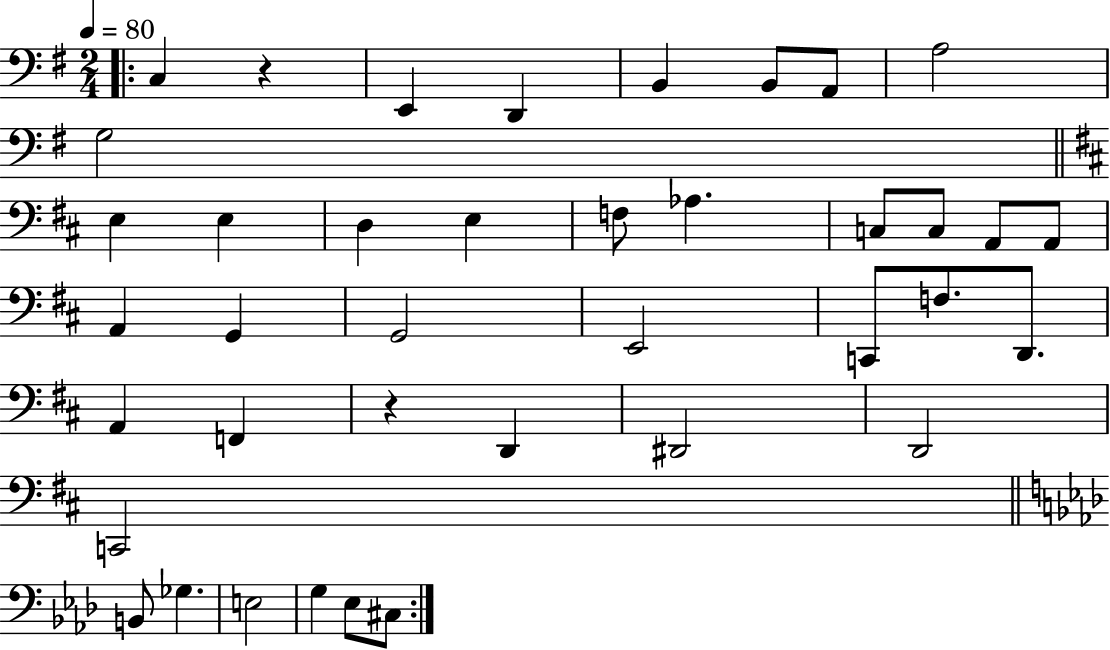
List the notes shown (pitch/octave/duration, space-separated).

C3/q R/q E2/q D2/q B2/q B2/e A2/e A3/h G3/h E3/q E3/q D3/q E3/q F3/e Ab3/q. C3/e C3/e A2/e A2/e A2/q G2/q G2/h E2/h C2/e F3/e. D2/e. A2/q F2/q R/q D2/q D#2/h D2/h C2/h B2/e Gb3/q. E3/h G3/q Eb3/e C#3/e